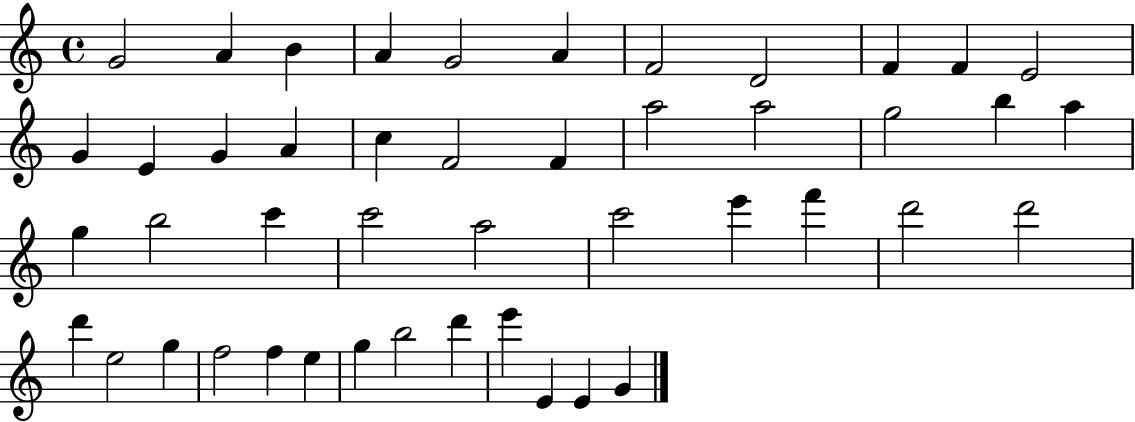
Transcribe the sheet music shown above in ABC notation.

X:1
T:
M:C
L:1/8
K:C
G4 A2 B2 | A2 G4 A2 | F4 D4 | F2 F2 E4 |
G2 E2 G2 A2 | c2 F4 F2 | a4 a4 | g4 b2 a2 |
g2 b4 c'2 | c'4 a4 | c'4 e'2 f'2 | d'4 d'4 |
d'2 e4 g2 | f4 f2 e2 | g2 b4 d'2 | e'2 E2 E2 G2 |]